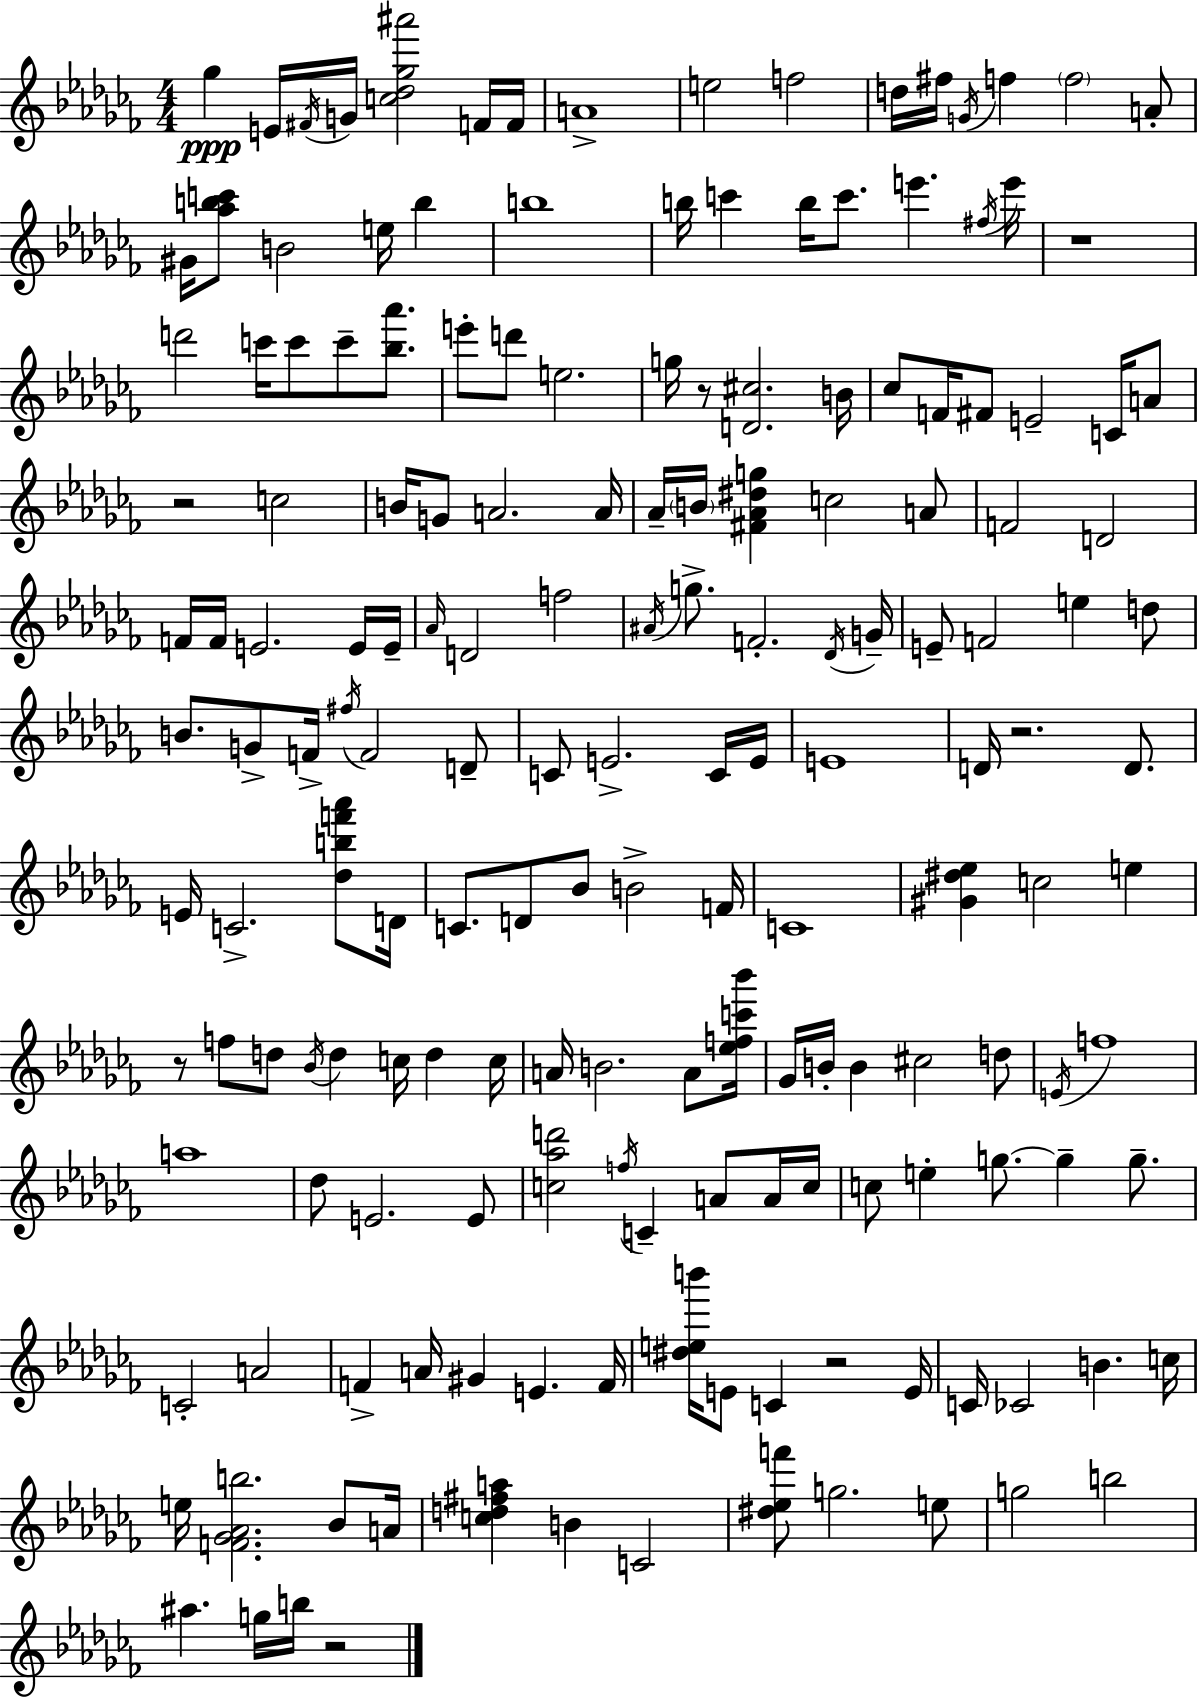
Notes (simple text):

Gb5/q E4/s {F#4/s} G4/s [C5,Db5,Gb5,A#6]/h F4/s F4/s A4/w E5/h F5/h D5/s F#5/s {G4/s} F5/q F5/h A4/e G#4/s [Ab5,B5,C6]/e B4/h E5/s B5/q B5/w B5/s C6/q B5/s C6/e. E6/q. {F#5/s} E6/s R/w D6/h C6/s C6/e C6/e [Bb5,Ab6]/e. E6/e D6/e E5/h. G5/s R/e [D4,C#5]/h. B4/s Cb5/e F4/s F#4/e E4/h C4/s A4/e R/h C5/h B4/s G4/e A4/h. A4/s Ab4/s B4/s [F#4,Ab4,D#5,G5]/q C5/h A4/e F4/h D4/h F4/s F4/s E4/h. E4/s E4/s {Ab4/s} D4/h F5/h {A#4/s} G5/e. F4/h. {Db4/s} G4/s E4/e F4/h E5/q D5/e B4/e. G4/e F4/s {F#5/s} F4/h D4/e C4/e E4/h. C4/s E4/s E4/w D4/s R/h. D4/e. E4/s C4/h. [Db5,B5,F6,Ab6]/e D4/s C4/e. D4/e Bb4/e B4/h F4/s C4/w [G#4,D#5,Eb5]/q C5/h E5/q R/e F5/e D5/e {Bb4/s} D5/q C5/s D5/q C5/s A4/s B4/h. A4/e [Eb5,F5,C6,Bb6]/s Gb4/s B4/s B4/q C#5/h D5/e {E4/s} F5/w A5/w Db5/e E4/h. E4/e [C5,Ab5,D6]/h {F5/s} C4/q A4/e A4/s C5/s C5/e E5/q G5/e. G5/q G5/e. C4/h A4/h F4/q A4/s G#4/q E4/q. F4/s [D#5,E5,B6]/s E4/e C4/q R/h E4/s C4/s Cb4/h B4/q. C5/s E5/s [F4,Gb4,Ab4,B5]/h. Bb4/e A4/s [C5,D5,F#5,A5]/q B4/q C4/h [D#5,Eb5,F6]/e G5/h. E5/e G5/h B5/h A#5/q. G5/s B5/s R/h